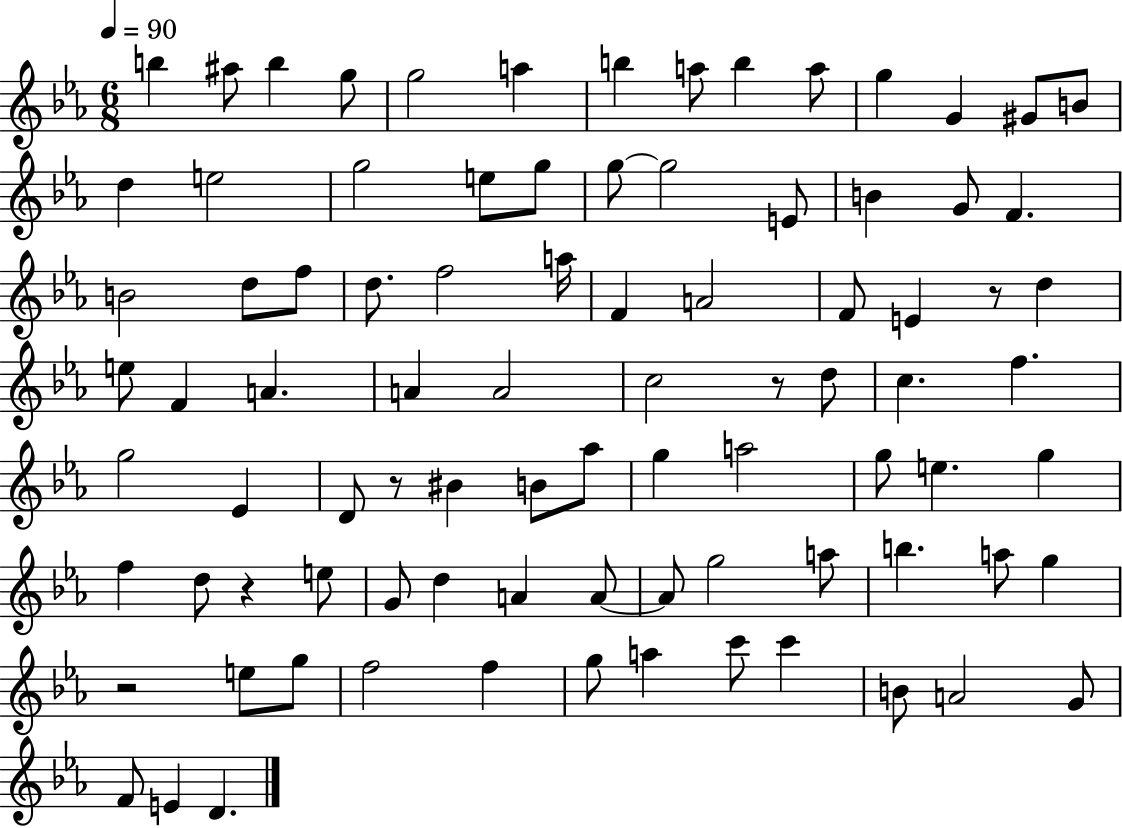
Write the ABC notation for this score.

X:1
T:
M:6/8
L:1/8
Q:1/4=90
K:Eb
=b2 ^a =b2 g | g4 =a2 | =b2 =a =b2 =a | g2 G2 ^G =B |
d2 =e4 | g4 =e g | g- g4 =E | =B2 G F3 |
=B4 d f | d3/2 f4 =a/2 | F2 =A4 | F =E2 z d2 |
=e F2 =A3 | =A2 =A4 | c4 z d | c3 f3 |
g4 E2 | D z ^B2 =B a | g2 =a4 | g =e3 g2 |
f2 d z2 =e | G d2 =A2 =A- | =A g4 =a | =b3 =a g2 |
z4 =e g | f4 f2 | g =a2 c' c'2 | =B =A4 G |
F =E2 D3 |]